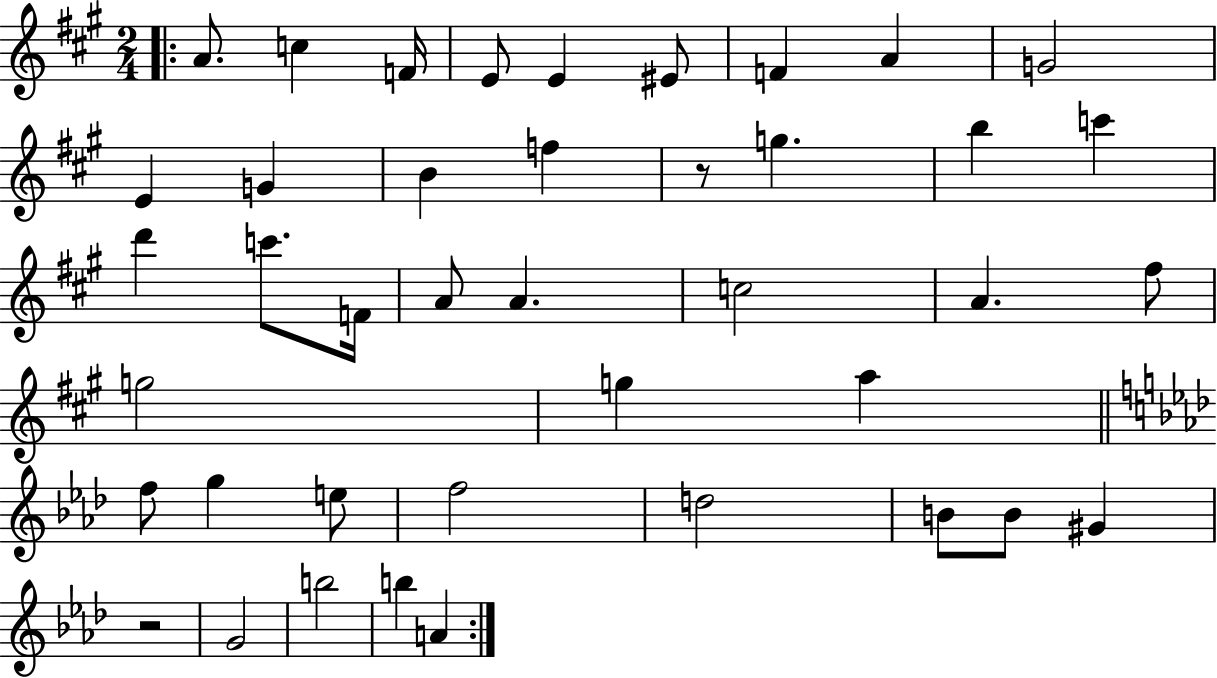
X:1
T:
M:2/4
L:1/8
K:A
|: A3/2 =c2 =F/2 | E E2 ^E | =F2 A2 | =G4 |
E2 =G2 | B2 =f2 | z =g3 | b2 =c'2 |
d'2 =c'3/2 =F/2 | A A3 | =c4 | A3 f |
=g4 | =g2 a2 ||
K:Ab
f g2 =e | f4 | =d4 | =B =B ^G2 |
z4 | G4 | =b4 | =b2 =A2 :|